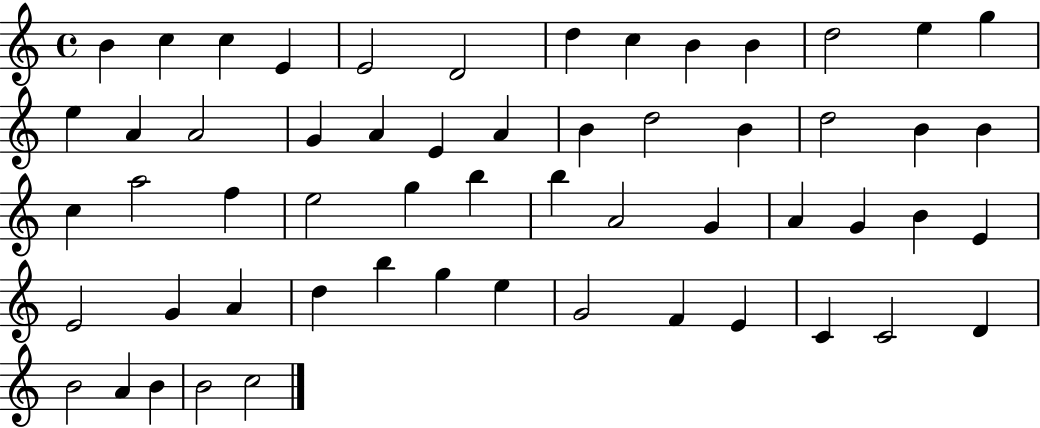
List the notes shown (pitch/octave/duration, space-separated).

B4/q C5/q C5/q E4/q E4/h D4/h D5/q C5/q B4/q B4/q D5/h E5/q G5/q E5/q A4/q A4/h G4/q A4/q E4/q A4/q B4/q D5/h B4/q D5/h B4/q B4/q C5/q A5/h F5/q E5/h G5/q B5/q B5/q A4/h G4/q A4/q G4/q B4/q E4/q E4/h G4/q A4/q D5/q B5/q G5/q E5/q G4/h F4/q E4/q C4/q C4/h D4/q B4/h A4/q B4/q B4/h C5/h